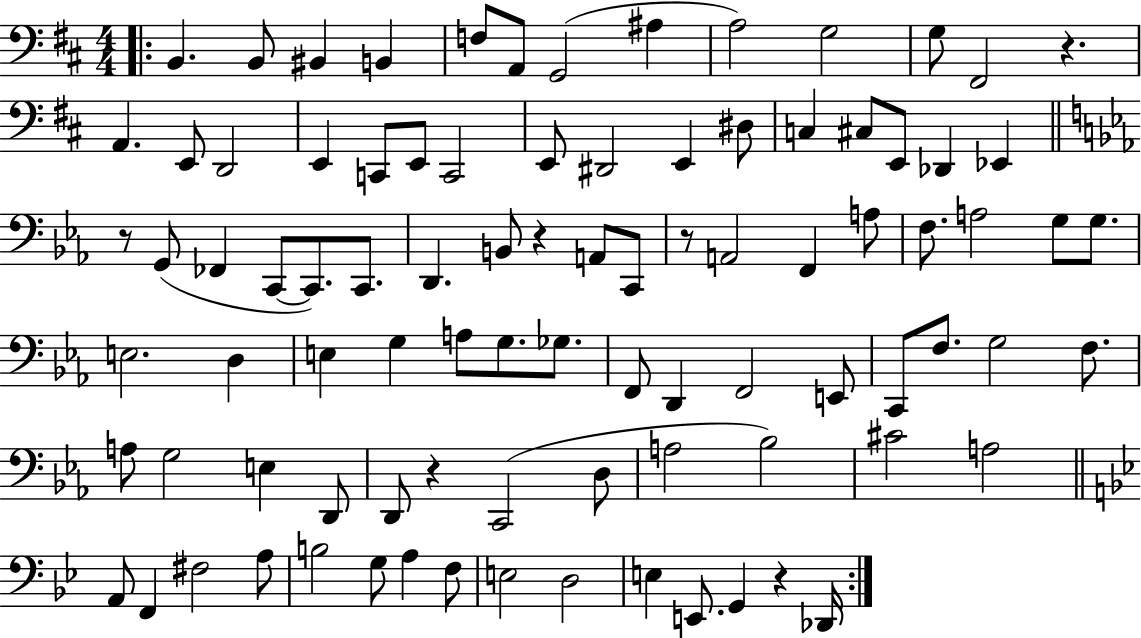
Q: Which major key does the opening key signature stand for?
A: D major